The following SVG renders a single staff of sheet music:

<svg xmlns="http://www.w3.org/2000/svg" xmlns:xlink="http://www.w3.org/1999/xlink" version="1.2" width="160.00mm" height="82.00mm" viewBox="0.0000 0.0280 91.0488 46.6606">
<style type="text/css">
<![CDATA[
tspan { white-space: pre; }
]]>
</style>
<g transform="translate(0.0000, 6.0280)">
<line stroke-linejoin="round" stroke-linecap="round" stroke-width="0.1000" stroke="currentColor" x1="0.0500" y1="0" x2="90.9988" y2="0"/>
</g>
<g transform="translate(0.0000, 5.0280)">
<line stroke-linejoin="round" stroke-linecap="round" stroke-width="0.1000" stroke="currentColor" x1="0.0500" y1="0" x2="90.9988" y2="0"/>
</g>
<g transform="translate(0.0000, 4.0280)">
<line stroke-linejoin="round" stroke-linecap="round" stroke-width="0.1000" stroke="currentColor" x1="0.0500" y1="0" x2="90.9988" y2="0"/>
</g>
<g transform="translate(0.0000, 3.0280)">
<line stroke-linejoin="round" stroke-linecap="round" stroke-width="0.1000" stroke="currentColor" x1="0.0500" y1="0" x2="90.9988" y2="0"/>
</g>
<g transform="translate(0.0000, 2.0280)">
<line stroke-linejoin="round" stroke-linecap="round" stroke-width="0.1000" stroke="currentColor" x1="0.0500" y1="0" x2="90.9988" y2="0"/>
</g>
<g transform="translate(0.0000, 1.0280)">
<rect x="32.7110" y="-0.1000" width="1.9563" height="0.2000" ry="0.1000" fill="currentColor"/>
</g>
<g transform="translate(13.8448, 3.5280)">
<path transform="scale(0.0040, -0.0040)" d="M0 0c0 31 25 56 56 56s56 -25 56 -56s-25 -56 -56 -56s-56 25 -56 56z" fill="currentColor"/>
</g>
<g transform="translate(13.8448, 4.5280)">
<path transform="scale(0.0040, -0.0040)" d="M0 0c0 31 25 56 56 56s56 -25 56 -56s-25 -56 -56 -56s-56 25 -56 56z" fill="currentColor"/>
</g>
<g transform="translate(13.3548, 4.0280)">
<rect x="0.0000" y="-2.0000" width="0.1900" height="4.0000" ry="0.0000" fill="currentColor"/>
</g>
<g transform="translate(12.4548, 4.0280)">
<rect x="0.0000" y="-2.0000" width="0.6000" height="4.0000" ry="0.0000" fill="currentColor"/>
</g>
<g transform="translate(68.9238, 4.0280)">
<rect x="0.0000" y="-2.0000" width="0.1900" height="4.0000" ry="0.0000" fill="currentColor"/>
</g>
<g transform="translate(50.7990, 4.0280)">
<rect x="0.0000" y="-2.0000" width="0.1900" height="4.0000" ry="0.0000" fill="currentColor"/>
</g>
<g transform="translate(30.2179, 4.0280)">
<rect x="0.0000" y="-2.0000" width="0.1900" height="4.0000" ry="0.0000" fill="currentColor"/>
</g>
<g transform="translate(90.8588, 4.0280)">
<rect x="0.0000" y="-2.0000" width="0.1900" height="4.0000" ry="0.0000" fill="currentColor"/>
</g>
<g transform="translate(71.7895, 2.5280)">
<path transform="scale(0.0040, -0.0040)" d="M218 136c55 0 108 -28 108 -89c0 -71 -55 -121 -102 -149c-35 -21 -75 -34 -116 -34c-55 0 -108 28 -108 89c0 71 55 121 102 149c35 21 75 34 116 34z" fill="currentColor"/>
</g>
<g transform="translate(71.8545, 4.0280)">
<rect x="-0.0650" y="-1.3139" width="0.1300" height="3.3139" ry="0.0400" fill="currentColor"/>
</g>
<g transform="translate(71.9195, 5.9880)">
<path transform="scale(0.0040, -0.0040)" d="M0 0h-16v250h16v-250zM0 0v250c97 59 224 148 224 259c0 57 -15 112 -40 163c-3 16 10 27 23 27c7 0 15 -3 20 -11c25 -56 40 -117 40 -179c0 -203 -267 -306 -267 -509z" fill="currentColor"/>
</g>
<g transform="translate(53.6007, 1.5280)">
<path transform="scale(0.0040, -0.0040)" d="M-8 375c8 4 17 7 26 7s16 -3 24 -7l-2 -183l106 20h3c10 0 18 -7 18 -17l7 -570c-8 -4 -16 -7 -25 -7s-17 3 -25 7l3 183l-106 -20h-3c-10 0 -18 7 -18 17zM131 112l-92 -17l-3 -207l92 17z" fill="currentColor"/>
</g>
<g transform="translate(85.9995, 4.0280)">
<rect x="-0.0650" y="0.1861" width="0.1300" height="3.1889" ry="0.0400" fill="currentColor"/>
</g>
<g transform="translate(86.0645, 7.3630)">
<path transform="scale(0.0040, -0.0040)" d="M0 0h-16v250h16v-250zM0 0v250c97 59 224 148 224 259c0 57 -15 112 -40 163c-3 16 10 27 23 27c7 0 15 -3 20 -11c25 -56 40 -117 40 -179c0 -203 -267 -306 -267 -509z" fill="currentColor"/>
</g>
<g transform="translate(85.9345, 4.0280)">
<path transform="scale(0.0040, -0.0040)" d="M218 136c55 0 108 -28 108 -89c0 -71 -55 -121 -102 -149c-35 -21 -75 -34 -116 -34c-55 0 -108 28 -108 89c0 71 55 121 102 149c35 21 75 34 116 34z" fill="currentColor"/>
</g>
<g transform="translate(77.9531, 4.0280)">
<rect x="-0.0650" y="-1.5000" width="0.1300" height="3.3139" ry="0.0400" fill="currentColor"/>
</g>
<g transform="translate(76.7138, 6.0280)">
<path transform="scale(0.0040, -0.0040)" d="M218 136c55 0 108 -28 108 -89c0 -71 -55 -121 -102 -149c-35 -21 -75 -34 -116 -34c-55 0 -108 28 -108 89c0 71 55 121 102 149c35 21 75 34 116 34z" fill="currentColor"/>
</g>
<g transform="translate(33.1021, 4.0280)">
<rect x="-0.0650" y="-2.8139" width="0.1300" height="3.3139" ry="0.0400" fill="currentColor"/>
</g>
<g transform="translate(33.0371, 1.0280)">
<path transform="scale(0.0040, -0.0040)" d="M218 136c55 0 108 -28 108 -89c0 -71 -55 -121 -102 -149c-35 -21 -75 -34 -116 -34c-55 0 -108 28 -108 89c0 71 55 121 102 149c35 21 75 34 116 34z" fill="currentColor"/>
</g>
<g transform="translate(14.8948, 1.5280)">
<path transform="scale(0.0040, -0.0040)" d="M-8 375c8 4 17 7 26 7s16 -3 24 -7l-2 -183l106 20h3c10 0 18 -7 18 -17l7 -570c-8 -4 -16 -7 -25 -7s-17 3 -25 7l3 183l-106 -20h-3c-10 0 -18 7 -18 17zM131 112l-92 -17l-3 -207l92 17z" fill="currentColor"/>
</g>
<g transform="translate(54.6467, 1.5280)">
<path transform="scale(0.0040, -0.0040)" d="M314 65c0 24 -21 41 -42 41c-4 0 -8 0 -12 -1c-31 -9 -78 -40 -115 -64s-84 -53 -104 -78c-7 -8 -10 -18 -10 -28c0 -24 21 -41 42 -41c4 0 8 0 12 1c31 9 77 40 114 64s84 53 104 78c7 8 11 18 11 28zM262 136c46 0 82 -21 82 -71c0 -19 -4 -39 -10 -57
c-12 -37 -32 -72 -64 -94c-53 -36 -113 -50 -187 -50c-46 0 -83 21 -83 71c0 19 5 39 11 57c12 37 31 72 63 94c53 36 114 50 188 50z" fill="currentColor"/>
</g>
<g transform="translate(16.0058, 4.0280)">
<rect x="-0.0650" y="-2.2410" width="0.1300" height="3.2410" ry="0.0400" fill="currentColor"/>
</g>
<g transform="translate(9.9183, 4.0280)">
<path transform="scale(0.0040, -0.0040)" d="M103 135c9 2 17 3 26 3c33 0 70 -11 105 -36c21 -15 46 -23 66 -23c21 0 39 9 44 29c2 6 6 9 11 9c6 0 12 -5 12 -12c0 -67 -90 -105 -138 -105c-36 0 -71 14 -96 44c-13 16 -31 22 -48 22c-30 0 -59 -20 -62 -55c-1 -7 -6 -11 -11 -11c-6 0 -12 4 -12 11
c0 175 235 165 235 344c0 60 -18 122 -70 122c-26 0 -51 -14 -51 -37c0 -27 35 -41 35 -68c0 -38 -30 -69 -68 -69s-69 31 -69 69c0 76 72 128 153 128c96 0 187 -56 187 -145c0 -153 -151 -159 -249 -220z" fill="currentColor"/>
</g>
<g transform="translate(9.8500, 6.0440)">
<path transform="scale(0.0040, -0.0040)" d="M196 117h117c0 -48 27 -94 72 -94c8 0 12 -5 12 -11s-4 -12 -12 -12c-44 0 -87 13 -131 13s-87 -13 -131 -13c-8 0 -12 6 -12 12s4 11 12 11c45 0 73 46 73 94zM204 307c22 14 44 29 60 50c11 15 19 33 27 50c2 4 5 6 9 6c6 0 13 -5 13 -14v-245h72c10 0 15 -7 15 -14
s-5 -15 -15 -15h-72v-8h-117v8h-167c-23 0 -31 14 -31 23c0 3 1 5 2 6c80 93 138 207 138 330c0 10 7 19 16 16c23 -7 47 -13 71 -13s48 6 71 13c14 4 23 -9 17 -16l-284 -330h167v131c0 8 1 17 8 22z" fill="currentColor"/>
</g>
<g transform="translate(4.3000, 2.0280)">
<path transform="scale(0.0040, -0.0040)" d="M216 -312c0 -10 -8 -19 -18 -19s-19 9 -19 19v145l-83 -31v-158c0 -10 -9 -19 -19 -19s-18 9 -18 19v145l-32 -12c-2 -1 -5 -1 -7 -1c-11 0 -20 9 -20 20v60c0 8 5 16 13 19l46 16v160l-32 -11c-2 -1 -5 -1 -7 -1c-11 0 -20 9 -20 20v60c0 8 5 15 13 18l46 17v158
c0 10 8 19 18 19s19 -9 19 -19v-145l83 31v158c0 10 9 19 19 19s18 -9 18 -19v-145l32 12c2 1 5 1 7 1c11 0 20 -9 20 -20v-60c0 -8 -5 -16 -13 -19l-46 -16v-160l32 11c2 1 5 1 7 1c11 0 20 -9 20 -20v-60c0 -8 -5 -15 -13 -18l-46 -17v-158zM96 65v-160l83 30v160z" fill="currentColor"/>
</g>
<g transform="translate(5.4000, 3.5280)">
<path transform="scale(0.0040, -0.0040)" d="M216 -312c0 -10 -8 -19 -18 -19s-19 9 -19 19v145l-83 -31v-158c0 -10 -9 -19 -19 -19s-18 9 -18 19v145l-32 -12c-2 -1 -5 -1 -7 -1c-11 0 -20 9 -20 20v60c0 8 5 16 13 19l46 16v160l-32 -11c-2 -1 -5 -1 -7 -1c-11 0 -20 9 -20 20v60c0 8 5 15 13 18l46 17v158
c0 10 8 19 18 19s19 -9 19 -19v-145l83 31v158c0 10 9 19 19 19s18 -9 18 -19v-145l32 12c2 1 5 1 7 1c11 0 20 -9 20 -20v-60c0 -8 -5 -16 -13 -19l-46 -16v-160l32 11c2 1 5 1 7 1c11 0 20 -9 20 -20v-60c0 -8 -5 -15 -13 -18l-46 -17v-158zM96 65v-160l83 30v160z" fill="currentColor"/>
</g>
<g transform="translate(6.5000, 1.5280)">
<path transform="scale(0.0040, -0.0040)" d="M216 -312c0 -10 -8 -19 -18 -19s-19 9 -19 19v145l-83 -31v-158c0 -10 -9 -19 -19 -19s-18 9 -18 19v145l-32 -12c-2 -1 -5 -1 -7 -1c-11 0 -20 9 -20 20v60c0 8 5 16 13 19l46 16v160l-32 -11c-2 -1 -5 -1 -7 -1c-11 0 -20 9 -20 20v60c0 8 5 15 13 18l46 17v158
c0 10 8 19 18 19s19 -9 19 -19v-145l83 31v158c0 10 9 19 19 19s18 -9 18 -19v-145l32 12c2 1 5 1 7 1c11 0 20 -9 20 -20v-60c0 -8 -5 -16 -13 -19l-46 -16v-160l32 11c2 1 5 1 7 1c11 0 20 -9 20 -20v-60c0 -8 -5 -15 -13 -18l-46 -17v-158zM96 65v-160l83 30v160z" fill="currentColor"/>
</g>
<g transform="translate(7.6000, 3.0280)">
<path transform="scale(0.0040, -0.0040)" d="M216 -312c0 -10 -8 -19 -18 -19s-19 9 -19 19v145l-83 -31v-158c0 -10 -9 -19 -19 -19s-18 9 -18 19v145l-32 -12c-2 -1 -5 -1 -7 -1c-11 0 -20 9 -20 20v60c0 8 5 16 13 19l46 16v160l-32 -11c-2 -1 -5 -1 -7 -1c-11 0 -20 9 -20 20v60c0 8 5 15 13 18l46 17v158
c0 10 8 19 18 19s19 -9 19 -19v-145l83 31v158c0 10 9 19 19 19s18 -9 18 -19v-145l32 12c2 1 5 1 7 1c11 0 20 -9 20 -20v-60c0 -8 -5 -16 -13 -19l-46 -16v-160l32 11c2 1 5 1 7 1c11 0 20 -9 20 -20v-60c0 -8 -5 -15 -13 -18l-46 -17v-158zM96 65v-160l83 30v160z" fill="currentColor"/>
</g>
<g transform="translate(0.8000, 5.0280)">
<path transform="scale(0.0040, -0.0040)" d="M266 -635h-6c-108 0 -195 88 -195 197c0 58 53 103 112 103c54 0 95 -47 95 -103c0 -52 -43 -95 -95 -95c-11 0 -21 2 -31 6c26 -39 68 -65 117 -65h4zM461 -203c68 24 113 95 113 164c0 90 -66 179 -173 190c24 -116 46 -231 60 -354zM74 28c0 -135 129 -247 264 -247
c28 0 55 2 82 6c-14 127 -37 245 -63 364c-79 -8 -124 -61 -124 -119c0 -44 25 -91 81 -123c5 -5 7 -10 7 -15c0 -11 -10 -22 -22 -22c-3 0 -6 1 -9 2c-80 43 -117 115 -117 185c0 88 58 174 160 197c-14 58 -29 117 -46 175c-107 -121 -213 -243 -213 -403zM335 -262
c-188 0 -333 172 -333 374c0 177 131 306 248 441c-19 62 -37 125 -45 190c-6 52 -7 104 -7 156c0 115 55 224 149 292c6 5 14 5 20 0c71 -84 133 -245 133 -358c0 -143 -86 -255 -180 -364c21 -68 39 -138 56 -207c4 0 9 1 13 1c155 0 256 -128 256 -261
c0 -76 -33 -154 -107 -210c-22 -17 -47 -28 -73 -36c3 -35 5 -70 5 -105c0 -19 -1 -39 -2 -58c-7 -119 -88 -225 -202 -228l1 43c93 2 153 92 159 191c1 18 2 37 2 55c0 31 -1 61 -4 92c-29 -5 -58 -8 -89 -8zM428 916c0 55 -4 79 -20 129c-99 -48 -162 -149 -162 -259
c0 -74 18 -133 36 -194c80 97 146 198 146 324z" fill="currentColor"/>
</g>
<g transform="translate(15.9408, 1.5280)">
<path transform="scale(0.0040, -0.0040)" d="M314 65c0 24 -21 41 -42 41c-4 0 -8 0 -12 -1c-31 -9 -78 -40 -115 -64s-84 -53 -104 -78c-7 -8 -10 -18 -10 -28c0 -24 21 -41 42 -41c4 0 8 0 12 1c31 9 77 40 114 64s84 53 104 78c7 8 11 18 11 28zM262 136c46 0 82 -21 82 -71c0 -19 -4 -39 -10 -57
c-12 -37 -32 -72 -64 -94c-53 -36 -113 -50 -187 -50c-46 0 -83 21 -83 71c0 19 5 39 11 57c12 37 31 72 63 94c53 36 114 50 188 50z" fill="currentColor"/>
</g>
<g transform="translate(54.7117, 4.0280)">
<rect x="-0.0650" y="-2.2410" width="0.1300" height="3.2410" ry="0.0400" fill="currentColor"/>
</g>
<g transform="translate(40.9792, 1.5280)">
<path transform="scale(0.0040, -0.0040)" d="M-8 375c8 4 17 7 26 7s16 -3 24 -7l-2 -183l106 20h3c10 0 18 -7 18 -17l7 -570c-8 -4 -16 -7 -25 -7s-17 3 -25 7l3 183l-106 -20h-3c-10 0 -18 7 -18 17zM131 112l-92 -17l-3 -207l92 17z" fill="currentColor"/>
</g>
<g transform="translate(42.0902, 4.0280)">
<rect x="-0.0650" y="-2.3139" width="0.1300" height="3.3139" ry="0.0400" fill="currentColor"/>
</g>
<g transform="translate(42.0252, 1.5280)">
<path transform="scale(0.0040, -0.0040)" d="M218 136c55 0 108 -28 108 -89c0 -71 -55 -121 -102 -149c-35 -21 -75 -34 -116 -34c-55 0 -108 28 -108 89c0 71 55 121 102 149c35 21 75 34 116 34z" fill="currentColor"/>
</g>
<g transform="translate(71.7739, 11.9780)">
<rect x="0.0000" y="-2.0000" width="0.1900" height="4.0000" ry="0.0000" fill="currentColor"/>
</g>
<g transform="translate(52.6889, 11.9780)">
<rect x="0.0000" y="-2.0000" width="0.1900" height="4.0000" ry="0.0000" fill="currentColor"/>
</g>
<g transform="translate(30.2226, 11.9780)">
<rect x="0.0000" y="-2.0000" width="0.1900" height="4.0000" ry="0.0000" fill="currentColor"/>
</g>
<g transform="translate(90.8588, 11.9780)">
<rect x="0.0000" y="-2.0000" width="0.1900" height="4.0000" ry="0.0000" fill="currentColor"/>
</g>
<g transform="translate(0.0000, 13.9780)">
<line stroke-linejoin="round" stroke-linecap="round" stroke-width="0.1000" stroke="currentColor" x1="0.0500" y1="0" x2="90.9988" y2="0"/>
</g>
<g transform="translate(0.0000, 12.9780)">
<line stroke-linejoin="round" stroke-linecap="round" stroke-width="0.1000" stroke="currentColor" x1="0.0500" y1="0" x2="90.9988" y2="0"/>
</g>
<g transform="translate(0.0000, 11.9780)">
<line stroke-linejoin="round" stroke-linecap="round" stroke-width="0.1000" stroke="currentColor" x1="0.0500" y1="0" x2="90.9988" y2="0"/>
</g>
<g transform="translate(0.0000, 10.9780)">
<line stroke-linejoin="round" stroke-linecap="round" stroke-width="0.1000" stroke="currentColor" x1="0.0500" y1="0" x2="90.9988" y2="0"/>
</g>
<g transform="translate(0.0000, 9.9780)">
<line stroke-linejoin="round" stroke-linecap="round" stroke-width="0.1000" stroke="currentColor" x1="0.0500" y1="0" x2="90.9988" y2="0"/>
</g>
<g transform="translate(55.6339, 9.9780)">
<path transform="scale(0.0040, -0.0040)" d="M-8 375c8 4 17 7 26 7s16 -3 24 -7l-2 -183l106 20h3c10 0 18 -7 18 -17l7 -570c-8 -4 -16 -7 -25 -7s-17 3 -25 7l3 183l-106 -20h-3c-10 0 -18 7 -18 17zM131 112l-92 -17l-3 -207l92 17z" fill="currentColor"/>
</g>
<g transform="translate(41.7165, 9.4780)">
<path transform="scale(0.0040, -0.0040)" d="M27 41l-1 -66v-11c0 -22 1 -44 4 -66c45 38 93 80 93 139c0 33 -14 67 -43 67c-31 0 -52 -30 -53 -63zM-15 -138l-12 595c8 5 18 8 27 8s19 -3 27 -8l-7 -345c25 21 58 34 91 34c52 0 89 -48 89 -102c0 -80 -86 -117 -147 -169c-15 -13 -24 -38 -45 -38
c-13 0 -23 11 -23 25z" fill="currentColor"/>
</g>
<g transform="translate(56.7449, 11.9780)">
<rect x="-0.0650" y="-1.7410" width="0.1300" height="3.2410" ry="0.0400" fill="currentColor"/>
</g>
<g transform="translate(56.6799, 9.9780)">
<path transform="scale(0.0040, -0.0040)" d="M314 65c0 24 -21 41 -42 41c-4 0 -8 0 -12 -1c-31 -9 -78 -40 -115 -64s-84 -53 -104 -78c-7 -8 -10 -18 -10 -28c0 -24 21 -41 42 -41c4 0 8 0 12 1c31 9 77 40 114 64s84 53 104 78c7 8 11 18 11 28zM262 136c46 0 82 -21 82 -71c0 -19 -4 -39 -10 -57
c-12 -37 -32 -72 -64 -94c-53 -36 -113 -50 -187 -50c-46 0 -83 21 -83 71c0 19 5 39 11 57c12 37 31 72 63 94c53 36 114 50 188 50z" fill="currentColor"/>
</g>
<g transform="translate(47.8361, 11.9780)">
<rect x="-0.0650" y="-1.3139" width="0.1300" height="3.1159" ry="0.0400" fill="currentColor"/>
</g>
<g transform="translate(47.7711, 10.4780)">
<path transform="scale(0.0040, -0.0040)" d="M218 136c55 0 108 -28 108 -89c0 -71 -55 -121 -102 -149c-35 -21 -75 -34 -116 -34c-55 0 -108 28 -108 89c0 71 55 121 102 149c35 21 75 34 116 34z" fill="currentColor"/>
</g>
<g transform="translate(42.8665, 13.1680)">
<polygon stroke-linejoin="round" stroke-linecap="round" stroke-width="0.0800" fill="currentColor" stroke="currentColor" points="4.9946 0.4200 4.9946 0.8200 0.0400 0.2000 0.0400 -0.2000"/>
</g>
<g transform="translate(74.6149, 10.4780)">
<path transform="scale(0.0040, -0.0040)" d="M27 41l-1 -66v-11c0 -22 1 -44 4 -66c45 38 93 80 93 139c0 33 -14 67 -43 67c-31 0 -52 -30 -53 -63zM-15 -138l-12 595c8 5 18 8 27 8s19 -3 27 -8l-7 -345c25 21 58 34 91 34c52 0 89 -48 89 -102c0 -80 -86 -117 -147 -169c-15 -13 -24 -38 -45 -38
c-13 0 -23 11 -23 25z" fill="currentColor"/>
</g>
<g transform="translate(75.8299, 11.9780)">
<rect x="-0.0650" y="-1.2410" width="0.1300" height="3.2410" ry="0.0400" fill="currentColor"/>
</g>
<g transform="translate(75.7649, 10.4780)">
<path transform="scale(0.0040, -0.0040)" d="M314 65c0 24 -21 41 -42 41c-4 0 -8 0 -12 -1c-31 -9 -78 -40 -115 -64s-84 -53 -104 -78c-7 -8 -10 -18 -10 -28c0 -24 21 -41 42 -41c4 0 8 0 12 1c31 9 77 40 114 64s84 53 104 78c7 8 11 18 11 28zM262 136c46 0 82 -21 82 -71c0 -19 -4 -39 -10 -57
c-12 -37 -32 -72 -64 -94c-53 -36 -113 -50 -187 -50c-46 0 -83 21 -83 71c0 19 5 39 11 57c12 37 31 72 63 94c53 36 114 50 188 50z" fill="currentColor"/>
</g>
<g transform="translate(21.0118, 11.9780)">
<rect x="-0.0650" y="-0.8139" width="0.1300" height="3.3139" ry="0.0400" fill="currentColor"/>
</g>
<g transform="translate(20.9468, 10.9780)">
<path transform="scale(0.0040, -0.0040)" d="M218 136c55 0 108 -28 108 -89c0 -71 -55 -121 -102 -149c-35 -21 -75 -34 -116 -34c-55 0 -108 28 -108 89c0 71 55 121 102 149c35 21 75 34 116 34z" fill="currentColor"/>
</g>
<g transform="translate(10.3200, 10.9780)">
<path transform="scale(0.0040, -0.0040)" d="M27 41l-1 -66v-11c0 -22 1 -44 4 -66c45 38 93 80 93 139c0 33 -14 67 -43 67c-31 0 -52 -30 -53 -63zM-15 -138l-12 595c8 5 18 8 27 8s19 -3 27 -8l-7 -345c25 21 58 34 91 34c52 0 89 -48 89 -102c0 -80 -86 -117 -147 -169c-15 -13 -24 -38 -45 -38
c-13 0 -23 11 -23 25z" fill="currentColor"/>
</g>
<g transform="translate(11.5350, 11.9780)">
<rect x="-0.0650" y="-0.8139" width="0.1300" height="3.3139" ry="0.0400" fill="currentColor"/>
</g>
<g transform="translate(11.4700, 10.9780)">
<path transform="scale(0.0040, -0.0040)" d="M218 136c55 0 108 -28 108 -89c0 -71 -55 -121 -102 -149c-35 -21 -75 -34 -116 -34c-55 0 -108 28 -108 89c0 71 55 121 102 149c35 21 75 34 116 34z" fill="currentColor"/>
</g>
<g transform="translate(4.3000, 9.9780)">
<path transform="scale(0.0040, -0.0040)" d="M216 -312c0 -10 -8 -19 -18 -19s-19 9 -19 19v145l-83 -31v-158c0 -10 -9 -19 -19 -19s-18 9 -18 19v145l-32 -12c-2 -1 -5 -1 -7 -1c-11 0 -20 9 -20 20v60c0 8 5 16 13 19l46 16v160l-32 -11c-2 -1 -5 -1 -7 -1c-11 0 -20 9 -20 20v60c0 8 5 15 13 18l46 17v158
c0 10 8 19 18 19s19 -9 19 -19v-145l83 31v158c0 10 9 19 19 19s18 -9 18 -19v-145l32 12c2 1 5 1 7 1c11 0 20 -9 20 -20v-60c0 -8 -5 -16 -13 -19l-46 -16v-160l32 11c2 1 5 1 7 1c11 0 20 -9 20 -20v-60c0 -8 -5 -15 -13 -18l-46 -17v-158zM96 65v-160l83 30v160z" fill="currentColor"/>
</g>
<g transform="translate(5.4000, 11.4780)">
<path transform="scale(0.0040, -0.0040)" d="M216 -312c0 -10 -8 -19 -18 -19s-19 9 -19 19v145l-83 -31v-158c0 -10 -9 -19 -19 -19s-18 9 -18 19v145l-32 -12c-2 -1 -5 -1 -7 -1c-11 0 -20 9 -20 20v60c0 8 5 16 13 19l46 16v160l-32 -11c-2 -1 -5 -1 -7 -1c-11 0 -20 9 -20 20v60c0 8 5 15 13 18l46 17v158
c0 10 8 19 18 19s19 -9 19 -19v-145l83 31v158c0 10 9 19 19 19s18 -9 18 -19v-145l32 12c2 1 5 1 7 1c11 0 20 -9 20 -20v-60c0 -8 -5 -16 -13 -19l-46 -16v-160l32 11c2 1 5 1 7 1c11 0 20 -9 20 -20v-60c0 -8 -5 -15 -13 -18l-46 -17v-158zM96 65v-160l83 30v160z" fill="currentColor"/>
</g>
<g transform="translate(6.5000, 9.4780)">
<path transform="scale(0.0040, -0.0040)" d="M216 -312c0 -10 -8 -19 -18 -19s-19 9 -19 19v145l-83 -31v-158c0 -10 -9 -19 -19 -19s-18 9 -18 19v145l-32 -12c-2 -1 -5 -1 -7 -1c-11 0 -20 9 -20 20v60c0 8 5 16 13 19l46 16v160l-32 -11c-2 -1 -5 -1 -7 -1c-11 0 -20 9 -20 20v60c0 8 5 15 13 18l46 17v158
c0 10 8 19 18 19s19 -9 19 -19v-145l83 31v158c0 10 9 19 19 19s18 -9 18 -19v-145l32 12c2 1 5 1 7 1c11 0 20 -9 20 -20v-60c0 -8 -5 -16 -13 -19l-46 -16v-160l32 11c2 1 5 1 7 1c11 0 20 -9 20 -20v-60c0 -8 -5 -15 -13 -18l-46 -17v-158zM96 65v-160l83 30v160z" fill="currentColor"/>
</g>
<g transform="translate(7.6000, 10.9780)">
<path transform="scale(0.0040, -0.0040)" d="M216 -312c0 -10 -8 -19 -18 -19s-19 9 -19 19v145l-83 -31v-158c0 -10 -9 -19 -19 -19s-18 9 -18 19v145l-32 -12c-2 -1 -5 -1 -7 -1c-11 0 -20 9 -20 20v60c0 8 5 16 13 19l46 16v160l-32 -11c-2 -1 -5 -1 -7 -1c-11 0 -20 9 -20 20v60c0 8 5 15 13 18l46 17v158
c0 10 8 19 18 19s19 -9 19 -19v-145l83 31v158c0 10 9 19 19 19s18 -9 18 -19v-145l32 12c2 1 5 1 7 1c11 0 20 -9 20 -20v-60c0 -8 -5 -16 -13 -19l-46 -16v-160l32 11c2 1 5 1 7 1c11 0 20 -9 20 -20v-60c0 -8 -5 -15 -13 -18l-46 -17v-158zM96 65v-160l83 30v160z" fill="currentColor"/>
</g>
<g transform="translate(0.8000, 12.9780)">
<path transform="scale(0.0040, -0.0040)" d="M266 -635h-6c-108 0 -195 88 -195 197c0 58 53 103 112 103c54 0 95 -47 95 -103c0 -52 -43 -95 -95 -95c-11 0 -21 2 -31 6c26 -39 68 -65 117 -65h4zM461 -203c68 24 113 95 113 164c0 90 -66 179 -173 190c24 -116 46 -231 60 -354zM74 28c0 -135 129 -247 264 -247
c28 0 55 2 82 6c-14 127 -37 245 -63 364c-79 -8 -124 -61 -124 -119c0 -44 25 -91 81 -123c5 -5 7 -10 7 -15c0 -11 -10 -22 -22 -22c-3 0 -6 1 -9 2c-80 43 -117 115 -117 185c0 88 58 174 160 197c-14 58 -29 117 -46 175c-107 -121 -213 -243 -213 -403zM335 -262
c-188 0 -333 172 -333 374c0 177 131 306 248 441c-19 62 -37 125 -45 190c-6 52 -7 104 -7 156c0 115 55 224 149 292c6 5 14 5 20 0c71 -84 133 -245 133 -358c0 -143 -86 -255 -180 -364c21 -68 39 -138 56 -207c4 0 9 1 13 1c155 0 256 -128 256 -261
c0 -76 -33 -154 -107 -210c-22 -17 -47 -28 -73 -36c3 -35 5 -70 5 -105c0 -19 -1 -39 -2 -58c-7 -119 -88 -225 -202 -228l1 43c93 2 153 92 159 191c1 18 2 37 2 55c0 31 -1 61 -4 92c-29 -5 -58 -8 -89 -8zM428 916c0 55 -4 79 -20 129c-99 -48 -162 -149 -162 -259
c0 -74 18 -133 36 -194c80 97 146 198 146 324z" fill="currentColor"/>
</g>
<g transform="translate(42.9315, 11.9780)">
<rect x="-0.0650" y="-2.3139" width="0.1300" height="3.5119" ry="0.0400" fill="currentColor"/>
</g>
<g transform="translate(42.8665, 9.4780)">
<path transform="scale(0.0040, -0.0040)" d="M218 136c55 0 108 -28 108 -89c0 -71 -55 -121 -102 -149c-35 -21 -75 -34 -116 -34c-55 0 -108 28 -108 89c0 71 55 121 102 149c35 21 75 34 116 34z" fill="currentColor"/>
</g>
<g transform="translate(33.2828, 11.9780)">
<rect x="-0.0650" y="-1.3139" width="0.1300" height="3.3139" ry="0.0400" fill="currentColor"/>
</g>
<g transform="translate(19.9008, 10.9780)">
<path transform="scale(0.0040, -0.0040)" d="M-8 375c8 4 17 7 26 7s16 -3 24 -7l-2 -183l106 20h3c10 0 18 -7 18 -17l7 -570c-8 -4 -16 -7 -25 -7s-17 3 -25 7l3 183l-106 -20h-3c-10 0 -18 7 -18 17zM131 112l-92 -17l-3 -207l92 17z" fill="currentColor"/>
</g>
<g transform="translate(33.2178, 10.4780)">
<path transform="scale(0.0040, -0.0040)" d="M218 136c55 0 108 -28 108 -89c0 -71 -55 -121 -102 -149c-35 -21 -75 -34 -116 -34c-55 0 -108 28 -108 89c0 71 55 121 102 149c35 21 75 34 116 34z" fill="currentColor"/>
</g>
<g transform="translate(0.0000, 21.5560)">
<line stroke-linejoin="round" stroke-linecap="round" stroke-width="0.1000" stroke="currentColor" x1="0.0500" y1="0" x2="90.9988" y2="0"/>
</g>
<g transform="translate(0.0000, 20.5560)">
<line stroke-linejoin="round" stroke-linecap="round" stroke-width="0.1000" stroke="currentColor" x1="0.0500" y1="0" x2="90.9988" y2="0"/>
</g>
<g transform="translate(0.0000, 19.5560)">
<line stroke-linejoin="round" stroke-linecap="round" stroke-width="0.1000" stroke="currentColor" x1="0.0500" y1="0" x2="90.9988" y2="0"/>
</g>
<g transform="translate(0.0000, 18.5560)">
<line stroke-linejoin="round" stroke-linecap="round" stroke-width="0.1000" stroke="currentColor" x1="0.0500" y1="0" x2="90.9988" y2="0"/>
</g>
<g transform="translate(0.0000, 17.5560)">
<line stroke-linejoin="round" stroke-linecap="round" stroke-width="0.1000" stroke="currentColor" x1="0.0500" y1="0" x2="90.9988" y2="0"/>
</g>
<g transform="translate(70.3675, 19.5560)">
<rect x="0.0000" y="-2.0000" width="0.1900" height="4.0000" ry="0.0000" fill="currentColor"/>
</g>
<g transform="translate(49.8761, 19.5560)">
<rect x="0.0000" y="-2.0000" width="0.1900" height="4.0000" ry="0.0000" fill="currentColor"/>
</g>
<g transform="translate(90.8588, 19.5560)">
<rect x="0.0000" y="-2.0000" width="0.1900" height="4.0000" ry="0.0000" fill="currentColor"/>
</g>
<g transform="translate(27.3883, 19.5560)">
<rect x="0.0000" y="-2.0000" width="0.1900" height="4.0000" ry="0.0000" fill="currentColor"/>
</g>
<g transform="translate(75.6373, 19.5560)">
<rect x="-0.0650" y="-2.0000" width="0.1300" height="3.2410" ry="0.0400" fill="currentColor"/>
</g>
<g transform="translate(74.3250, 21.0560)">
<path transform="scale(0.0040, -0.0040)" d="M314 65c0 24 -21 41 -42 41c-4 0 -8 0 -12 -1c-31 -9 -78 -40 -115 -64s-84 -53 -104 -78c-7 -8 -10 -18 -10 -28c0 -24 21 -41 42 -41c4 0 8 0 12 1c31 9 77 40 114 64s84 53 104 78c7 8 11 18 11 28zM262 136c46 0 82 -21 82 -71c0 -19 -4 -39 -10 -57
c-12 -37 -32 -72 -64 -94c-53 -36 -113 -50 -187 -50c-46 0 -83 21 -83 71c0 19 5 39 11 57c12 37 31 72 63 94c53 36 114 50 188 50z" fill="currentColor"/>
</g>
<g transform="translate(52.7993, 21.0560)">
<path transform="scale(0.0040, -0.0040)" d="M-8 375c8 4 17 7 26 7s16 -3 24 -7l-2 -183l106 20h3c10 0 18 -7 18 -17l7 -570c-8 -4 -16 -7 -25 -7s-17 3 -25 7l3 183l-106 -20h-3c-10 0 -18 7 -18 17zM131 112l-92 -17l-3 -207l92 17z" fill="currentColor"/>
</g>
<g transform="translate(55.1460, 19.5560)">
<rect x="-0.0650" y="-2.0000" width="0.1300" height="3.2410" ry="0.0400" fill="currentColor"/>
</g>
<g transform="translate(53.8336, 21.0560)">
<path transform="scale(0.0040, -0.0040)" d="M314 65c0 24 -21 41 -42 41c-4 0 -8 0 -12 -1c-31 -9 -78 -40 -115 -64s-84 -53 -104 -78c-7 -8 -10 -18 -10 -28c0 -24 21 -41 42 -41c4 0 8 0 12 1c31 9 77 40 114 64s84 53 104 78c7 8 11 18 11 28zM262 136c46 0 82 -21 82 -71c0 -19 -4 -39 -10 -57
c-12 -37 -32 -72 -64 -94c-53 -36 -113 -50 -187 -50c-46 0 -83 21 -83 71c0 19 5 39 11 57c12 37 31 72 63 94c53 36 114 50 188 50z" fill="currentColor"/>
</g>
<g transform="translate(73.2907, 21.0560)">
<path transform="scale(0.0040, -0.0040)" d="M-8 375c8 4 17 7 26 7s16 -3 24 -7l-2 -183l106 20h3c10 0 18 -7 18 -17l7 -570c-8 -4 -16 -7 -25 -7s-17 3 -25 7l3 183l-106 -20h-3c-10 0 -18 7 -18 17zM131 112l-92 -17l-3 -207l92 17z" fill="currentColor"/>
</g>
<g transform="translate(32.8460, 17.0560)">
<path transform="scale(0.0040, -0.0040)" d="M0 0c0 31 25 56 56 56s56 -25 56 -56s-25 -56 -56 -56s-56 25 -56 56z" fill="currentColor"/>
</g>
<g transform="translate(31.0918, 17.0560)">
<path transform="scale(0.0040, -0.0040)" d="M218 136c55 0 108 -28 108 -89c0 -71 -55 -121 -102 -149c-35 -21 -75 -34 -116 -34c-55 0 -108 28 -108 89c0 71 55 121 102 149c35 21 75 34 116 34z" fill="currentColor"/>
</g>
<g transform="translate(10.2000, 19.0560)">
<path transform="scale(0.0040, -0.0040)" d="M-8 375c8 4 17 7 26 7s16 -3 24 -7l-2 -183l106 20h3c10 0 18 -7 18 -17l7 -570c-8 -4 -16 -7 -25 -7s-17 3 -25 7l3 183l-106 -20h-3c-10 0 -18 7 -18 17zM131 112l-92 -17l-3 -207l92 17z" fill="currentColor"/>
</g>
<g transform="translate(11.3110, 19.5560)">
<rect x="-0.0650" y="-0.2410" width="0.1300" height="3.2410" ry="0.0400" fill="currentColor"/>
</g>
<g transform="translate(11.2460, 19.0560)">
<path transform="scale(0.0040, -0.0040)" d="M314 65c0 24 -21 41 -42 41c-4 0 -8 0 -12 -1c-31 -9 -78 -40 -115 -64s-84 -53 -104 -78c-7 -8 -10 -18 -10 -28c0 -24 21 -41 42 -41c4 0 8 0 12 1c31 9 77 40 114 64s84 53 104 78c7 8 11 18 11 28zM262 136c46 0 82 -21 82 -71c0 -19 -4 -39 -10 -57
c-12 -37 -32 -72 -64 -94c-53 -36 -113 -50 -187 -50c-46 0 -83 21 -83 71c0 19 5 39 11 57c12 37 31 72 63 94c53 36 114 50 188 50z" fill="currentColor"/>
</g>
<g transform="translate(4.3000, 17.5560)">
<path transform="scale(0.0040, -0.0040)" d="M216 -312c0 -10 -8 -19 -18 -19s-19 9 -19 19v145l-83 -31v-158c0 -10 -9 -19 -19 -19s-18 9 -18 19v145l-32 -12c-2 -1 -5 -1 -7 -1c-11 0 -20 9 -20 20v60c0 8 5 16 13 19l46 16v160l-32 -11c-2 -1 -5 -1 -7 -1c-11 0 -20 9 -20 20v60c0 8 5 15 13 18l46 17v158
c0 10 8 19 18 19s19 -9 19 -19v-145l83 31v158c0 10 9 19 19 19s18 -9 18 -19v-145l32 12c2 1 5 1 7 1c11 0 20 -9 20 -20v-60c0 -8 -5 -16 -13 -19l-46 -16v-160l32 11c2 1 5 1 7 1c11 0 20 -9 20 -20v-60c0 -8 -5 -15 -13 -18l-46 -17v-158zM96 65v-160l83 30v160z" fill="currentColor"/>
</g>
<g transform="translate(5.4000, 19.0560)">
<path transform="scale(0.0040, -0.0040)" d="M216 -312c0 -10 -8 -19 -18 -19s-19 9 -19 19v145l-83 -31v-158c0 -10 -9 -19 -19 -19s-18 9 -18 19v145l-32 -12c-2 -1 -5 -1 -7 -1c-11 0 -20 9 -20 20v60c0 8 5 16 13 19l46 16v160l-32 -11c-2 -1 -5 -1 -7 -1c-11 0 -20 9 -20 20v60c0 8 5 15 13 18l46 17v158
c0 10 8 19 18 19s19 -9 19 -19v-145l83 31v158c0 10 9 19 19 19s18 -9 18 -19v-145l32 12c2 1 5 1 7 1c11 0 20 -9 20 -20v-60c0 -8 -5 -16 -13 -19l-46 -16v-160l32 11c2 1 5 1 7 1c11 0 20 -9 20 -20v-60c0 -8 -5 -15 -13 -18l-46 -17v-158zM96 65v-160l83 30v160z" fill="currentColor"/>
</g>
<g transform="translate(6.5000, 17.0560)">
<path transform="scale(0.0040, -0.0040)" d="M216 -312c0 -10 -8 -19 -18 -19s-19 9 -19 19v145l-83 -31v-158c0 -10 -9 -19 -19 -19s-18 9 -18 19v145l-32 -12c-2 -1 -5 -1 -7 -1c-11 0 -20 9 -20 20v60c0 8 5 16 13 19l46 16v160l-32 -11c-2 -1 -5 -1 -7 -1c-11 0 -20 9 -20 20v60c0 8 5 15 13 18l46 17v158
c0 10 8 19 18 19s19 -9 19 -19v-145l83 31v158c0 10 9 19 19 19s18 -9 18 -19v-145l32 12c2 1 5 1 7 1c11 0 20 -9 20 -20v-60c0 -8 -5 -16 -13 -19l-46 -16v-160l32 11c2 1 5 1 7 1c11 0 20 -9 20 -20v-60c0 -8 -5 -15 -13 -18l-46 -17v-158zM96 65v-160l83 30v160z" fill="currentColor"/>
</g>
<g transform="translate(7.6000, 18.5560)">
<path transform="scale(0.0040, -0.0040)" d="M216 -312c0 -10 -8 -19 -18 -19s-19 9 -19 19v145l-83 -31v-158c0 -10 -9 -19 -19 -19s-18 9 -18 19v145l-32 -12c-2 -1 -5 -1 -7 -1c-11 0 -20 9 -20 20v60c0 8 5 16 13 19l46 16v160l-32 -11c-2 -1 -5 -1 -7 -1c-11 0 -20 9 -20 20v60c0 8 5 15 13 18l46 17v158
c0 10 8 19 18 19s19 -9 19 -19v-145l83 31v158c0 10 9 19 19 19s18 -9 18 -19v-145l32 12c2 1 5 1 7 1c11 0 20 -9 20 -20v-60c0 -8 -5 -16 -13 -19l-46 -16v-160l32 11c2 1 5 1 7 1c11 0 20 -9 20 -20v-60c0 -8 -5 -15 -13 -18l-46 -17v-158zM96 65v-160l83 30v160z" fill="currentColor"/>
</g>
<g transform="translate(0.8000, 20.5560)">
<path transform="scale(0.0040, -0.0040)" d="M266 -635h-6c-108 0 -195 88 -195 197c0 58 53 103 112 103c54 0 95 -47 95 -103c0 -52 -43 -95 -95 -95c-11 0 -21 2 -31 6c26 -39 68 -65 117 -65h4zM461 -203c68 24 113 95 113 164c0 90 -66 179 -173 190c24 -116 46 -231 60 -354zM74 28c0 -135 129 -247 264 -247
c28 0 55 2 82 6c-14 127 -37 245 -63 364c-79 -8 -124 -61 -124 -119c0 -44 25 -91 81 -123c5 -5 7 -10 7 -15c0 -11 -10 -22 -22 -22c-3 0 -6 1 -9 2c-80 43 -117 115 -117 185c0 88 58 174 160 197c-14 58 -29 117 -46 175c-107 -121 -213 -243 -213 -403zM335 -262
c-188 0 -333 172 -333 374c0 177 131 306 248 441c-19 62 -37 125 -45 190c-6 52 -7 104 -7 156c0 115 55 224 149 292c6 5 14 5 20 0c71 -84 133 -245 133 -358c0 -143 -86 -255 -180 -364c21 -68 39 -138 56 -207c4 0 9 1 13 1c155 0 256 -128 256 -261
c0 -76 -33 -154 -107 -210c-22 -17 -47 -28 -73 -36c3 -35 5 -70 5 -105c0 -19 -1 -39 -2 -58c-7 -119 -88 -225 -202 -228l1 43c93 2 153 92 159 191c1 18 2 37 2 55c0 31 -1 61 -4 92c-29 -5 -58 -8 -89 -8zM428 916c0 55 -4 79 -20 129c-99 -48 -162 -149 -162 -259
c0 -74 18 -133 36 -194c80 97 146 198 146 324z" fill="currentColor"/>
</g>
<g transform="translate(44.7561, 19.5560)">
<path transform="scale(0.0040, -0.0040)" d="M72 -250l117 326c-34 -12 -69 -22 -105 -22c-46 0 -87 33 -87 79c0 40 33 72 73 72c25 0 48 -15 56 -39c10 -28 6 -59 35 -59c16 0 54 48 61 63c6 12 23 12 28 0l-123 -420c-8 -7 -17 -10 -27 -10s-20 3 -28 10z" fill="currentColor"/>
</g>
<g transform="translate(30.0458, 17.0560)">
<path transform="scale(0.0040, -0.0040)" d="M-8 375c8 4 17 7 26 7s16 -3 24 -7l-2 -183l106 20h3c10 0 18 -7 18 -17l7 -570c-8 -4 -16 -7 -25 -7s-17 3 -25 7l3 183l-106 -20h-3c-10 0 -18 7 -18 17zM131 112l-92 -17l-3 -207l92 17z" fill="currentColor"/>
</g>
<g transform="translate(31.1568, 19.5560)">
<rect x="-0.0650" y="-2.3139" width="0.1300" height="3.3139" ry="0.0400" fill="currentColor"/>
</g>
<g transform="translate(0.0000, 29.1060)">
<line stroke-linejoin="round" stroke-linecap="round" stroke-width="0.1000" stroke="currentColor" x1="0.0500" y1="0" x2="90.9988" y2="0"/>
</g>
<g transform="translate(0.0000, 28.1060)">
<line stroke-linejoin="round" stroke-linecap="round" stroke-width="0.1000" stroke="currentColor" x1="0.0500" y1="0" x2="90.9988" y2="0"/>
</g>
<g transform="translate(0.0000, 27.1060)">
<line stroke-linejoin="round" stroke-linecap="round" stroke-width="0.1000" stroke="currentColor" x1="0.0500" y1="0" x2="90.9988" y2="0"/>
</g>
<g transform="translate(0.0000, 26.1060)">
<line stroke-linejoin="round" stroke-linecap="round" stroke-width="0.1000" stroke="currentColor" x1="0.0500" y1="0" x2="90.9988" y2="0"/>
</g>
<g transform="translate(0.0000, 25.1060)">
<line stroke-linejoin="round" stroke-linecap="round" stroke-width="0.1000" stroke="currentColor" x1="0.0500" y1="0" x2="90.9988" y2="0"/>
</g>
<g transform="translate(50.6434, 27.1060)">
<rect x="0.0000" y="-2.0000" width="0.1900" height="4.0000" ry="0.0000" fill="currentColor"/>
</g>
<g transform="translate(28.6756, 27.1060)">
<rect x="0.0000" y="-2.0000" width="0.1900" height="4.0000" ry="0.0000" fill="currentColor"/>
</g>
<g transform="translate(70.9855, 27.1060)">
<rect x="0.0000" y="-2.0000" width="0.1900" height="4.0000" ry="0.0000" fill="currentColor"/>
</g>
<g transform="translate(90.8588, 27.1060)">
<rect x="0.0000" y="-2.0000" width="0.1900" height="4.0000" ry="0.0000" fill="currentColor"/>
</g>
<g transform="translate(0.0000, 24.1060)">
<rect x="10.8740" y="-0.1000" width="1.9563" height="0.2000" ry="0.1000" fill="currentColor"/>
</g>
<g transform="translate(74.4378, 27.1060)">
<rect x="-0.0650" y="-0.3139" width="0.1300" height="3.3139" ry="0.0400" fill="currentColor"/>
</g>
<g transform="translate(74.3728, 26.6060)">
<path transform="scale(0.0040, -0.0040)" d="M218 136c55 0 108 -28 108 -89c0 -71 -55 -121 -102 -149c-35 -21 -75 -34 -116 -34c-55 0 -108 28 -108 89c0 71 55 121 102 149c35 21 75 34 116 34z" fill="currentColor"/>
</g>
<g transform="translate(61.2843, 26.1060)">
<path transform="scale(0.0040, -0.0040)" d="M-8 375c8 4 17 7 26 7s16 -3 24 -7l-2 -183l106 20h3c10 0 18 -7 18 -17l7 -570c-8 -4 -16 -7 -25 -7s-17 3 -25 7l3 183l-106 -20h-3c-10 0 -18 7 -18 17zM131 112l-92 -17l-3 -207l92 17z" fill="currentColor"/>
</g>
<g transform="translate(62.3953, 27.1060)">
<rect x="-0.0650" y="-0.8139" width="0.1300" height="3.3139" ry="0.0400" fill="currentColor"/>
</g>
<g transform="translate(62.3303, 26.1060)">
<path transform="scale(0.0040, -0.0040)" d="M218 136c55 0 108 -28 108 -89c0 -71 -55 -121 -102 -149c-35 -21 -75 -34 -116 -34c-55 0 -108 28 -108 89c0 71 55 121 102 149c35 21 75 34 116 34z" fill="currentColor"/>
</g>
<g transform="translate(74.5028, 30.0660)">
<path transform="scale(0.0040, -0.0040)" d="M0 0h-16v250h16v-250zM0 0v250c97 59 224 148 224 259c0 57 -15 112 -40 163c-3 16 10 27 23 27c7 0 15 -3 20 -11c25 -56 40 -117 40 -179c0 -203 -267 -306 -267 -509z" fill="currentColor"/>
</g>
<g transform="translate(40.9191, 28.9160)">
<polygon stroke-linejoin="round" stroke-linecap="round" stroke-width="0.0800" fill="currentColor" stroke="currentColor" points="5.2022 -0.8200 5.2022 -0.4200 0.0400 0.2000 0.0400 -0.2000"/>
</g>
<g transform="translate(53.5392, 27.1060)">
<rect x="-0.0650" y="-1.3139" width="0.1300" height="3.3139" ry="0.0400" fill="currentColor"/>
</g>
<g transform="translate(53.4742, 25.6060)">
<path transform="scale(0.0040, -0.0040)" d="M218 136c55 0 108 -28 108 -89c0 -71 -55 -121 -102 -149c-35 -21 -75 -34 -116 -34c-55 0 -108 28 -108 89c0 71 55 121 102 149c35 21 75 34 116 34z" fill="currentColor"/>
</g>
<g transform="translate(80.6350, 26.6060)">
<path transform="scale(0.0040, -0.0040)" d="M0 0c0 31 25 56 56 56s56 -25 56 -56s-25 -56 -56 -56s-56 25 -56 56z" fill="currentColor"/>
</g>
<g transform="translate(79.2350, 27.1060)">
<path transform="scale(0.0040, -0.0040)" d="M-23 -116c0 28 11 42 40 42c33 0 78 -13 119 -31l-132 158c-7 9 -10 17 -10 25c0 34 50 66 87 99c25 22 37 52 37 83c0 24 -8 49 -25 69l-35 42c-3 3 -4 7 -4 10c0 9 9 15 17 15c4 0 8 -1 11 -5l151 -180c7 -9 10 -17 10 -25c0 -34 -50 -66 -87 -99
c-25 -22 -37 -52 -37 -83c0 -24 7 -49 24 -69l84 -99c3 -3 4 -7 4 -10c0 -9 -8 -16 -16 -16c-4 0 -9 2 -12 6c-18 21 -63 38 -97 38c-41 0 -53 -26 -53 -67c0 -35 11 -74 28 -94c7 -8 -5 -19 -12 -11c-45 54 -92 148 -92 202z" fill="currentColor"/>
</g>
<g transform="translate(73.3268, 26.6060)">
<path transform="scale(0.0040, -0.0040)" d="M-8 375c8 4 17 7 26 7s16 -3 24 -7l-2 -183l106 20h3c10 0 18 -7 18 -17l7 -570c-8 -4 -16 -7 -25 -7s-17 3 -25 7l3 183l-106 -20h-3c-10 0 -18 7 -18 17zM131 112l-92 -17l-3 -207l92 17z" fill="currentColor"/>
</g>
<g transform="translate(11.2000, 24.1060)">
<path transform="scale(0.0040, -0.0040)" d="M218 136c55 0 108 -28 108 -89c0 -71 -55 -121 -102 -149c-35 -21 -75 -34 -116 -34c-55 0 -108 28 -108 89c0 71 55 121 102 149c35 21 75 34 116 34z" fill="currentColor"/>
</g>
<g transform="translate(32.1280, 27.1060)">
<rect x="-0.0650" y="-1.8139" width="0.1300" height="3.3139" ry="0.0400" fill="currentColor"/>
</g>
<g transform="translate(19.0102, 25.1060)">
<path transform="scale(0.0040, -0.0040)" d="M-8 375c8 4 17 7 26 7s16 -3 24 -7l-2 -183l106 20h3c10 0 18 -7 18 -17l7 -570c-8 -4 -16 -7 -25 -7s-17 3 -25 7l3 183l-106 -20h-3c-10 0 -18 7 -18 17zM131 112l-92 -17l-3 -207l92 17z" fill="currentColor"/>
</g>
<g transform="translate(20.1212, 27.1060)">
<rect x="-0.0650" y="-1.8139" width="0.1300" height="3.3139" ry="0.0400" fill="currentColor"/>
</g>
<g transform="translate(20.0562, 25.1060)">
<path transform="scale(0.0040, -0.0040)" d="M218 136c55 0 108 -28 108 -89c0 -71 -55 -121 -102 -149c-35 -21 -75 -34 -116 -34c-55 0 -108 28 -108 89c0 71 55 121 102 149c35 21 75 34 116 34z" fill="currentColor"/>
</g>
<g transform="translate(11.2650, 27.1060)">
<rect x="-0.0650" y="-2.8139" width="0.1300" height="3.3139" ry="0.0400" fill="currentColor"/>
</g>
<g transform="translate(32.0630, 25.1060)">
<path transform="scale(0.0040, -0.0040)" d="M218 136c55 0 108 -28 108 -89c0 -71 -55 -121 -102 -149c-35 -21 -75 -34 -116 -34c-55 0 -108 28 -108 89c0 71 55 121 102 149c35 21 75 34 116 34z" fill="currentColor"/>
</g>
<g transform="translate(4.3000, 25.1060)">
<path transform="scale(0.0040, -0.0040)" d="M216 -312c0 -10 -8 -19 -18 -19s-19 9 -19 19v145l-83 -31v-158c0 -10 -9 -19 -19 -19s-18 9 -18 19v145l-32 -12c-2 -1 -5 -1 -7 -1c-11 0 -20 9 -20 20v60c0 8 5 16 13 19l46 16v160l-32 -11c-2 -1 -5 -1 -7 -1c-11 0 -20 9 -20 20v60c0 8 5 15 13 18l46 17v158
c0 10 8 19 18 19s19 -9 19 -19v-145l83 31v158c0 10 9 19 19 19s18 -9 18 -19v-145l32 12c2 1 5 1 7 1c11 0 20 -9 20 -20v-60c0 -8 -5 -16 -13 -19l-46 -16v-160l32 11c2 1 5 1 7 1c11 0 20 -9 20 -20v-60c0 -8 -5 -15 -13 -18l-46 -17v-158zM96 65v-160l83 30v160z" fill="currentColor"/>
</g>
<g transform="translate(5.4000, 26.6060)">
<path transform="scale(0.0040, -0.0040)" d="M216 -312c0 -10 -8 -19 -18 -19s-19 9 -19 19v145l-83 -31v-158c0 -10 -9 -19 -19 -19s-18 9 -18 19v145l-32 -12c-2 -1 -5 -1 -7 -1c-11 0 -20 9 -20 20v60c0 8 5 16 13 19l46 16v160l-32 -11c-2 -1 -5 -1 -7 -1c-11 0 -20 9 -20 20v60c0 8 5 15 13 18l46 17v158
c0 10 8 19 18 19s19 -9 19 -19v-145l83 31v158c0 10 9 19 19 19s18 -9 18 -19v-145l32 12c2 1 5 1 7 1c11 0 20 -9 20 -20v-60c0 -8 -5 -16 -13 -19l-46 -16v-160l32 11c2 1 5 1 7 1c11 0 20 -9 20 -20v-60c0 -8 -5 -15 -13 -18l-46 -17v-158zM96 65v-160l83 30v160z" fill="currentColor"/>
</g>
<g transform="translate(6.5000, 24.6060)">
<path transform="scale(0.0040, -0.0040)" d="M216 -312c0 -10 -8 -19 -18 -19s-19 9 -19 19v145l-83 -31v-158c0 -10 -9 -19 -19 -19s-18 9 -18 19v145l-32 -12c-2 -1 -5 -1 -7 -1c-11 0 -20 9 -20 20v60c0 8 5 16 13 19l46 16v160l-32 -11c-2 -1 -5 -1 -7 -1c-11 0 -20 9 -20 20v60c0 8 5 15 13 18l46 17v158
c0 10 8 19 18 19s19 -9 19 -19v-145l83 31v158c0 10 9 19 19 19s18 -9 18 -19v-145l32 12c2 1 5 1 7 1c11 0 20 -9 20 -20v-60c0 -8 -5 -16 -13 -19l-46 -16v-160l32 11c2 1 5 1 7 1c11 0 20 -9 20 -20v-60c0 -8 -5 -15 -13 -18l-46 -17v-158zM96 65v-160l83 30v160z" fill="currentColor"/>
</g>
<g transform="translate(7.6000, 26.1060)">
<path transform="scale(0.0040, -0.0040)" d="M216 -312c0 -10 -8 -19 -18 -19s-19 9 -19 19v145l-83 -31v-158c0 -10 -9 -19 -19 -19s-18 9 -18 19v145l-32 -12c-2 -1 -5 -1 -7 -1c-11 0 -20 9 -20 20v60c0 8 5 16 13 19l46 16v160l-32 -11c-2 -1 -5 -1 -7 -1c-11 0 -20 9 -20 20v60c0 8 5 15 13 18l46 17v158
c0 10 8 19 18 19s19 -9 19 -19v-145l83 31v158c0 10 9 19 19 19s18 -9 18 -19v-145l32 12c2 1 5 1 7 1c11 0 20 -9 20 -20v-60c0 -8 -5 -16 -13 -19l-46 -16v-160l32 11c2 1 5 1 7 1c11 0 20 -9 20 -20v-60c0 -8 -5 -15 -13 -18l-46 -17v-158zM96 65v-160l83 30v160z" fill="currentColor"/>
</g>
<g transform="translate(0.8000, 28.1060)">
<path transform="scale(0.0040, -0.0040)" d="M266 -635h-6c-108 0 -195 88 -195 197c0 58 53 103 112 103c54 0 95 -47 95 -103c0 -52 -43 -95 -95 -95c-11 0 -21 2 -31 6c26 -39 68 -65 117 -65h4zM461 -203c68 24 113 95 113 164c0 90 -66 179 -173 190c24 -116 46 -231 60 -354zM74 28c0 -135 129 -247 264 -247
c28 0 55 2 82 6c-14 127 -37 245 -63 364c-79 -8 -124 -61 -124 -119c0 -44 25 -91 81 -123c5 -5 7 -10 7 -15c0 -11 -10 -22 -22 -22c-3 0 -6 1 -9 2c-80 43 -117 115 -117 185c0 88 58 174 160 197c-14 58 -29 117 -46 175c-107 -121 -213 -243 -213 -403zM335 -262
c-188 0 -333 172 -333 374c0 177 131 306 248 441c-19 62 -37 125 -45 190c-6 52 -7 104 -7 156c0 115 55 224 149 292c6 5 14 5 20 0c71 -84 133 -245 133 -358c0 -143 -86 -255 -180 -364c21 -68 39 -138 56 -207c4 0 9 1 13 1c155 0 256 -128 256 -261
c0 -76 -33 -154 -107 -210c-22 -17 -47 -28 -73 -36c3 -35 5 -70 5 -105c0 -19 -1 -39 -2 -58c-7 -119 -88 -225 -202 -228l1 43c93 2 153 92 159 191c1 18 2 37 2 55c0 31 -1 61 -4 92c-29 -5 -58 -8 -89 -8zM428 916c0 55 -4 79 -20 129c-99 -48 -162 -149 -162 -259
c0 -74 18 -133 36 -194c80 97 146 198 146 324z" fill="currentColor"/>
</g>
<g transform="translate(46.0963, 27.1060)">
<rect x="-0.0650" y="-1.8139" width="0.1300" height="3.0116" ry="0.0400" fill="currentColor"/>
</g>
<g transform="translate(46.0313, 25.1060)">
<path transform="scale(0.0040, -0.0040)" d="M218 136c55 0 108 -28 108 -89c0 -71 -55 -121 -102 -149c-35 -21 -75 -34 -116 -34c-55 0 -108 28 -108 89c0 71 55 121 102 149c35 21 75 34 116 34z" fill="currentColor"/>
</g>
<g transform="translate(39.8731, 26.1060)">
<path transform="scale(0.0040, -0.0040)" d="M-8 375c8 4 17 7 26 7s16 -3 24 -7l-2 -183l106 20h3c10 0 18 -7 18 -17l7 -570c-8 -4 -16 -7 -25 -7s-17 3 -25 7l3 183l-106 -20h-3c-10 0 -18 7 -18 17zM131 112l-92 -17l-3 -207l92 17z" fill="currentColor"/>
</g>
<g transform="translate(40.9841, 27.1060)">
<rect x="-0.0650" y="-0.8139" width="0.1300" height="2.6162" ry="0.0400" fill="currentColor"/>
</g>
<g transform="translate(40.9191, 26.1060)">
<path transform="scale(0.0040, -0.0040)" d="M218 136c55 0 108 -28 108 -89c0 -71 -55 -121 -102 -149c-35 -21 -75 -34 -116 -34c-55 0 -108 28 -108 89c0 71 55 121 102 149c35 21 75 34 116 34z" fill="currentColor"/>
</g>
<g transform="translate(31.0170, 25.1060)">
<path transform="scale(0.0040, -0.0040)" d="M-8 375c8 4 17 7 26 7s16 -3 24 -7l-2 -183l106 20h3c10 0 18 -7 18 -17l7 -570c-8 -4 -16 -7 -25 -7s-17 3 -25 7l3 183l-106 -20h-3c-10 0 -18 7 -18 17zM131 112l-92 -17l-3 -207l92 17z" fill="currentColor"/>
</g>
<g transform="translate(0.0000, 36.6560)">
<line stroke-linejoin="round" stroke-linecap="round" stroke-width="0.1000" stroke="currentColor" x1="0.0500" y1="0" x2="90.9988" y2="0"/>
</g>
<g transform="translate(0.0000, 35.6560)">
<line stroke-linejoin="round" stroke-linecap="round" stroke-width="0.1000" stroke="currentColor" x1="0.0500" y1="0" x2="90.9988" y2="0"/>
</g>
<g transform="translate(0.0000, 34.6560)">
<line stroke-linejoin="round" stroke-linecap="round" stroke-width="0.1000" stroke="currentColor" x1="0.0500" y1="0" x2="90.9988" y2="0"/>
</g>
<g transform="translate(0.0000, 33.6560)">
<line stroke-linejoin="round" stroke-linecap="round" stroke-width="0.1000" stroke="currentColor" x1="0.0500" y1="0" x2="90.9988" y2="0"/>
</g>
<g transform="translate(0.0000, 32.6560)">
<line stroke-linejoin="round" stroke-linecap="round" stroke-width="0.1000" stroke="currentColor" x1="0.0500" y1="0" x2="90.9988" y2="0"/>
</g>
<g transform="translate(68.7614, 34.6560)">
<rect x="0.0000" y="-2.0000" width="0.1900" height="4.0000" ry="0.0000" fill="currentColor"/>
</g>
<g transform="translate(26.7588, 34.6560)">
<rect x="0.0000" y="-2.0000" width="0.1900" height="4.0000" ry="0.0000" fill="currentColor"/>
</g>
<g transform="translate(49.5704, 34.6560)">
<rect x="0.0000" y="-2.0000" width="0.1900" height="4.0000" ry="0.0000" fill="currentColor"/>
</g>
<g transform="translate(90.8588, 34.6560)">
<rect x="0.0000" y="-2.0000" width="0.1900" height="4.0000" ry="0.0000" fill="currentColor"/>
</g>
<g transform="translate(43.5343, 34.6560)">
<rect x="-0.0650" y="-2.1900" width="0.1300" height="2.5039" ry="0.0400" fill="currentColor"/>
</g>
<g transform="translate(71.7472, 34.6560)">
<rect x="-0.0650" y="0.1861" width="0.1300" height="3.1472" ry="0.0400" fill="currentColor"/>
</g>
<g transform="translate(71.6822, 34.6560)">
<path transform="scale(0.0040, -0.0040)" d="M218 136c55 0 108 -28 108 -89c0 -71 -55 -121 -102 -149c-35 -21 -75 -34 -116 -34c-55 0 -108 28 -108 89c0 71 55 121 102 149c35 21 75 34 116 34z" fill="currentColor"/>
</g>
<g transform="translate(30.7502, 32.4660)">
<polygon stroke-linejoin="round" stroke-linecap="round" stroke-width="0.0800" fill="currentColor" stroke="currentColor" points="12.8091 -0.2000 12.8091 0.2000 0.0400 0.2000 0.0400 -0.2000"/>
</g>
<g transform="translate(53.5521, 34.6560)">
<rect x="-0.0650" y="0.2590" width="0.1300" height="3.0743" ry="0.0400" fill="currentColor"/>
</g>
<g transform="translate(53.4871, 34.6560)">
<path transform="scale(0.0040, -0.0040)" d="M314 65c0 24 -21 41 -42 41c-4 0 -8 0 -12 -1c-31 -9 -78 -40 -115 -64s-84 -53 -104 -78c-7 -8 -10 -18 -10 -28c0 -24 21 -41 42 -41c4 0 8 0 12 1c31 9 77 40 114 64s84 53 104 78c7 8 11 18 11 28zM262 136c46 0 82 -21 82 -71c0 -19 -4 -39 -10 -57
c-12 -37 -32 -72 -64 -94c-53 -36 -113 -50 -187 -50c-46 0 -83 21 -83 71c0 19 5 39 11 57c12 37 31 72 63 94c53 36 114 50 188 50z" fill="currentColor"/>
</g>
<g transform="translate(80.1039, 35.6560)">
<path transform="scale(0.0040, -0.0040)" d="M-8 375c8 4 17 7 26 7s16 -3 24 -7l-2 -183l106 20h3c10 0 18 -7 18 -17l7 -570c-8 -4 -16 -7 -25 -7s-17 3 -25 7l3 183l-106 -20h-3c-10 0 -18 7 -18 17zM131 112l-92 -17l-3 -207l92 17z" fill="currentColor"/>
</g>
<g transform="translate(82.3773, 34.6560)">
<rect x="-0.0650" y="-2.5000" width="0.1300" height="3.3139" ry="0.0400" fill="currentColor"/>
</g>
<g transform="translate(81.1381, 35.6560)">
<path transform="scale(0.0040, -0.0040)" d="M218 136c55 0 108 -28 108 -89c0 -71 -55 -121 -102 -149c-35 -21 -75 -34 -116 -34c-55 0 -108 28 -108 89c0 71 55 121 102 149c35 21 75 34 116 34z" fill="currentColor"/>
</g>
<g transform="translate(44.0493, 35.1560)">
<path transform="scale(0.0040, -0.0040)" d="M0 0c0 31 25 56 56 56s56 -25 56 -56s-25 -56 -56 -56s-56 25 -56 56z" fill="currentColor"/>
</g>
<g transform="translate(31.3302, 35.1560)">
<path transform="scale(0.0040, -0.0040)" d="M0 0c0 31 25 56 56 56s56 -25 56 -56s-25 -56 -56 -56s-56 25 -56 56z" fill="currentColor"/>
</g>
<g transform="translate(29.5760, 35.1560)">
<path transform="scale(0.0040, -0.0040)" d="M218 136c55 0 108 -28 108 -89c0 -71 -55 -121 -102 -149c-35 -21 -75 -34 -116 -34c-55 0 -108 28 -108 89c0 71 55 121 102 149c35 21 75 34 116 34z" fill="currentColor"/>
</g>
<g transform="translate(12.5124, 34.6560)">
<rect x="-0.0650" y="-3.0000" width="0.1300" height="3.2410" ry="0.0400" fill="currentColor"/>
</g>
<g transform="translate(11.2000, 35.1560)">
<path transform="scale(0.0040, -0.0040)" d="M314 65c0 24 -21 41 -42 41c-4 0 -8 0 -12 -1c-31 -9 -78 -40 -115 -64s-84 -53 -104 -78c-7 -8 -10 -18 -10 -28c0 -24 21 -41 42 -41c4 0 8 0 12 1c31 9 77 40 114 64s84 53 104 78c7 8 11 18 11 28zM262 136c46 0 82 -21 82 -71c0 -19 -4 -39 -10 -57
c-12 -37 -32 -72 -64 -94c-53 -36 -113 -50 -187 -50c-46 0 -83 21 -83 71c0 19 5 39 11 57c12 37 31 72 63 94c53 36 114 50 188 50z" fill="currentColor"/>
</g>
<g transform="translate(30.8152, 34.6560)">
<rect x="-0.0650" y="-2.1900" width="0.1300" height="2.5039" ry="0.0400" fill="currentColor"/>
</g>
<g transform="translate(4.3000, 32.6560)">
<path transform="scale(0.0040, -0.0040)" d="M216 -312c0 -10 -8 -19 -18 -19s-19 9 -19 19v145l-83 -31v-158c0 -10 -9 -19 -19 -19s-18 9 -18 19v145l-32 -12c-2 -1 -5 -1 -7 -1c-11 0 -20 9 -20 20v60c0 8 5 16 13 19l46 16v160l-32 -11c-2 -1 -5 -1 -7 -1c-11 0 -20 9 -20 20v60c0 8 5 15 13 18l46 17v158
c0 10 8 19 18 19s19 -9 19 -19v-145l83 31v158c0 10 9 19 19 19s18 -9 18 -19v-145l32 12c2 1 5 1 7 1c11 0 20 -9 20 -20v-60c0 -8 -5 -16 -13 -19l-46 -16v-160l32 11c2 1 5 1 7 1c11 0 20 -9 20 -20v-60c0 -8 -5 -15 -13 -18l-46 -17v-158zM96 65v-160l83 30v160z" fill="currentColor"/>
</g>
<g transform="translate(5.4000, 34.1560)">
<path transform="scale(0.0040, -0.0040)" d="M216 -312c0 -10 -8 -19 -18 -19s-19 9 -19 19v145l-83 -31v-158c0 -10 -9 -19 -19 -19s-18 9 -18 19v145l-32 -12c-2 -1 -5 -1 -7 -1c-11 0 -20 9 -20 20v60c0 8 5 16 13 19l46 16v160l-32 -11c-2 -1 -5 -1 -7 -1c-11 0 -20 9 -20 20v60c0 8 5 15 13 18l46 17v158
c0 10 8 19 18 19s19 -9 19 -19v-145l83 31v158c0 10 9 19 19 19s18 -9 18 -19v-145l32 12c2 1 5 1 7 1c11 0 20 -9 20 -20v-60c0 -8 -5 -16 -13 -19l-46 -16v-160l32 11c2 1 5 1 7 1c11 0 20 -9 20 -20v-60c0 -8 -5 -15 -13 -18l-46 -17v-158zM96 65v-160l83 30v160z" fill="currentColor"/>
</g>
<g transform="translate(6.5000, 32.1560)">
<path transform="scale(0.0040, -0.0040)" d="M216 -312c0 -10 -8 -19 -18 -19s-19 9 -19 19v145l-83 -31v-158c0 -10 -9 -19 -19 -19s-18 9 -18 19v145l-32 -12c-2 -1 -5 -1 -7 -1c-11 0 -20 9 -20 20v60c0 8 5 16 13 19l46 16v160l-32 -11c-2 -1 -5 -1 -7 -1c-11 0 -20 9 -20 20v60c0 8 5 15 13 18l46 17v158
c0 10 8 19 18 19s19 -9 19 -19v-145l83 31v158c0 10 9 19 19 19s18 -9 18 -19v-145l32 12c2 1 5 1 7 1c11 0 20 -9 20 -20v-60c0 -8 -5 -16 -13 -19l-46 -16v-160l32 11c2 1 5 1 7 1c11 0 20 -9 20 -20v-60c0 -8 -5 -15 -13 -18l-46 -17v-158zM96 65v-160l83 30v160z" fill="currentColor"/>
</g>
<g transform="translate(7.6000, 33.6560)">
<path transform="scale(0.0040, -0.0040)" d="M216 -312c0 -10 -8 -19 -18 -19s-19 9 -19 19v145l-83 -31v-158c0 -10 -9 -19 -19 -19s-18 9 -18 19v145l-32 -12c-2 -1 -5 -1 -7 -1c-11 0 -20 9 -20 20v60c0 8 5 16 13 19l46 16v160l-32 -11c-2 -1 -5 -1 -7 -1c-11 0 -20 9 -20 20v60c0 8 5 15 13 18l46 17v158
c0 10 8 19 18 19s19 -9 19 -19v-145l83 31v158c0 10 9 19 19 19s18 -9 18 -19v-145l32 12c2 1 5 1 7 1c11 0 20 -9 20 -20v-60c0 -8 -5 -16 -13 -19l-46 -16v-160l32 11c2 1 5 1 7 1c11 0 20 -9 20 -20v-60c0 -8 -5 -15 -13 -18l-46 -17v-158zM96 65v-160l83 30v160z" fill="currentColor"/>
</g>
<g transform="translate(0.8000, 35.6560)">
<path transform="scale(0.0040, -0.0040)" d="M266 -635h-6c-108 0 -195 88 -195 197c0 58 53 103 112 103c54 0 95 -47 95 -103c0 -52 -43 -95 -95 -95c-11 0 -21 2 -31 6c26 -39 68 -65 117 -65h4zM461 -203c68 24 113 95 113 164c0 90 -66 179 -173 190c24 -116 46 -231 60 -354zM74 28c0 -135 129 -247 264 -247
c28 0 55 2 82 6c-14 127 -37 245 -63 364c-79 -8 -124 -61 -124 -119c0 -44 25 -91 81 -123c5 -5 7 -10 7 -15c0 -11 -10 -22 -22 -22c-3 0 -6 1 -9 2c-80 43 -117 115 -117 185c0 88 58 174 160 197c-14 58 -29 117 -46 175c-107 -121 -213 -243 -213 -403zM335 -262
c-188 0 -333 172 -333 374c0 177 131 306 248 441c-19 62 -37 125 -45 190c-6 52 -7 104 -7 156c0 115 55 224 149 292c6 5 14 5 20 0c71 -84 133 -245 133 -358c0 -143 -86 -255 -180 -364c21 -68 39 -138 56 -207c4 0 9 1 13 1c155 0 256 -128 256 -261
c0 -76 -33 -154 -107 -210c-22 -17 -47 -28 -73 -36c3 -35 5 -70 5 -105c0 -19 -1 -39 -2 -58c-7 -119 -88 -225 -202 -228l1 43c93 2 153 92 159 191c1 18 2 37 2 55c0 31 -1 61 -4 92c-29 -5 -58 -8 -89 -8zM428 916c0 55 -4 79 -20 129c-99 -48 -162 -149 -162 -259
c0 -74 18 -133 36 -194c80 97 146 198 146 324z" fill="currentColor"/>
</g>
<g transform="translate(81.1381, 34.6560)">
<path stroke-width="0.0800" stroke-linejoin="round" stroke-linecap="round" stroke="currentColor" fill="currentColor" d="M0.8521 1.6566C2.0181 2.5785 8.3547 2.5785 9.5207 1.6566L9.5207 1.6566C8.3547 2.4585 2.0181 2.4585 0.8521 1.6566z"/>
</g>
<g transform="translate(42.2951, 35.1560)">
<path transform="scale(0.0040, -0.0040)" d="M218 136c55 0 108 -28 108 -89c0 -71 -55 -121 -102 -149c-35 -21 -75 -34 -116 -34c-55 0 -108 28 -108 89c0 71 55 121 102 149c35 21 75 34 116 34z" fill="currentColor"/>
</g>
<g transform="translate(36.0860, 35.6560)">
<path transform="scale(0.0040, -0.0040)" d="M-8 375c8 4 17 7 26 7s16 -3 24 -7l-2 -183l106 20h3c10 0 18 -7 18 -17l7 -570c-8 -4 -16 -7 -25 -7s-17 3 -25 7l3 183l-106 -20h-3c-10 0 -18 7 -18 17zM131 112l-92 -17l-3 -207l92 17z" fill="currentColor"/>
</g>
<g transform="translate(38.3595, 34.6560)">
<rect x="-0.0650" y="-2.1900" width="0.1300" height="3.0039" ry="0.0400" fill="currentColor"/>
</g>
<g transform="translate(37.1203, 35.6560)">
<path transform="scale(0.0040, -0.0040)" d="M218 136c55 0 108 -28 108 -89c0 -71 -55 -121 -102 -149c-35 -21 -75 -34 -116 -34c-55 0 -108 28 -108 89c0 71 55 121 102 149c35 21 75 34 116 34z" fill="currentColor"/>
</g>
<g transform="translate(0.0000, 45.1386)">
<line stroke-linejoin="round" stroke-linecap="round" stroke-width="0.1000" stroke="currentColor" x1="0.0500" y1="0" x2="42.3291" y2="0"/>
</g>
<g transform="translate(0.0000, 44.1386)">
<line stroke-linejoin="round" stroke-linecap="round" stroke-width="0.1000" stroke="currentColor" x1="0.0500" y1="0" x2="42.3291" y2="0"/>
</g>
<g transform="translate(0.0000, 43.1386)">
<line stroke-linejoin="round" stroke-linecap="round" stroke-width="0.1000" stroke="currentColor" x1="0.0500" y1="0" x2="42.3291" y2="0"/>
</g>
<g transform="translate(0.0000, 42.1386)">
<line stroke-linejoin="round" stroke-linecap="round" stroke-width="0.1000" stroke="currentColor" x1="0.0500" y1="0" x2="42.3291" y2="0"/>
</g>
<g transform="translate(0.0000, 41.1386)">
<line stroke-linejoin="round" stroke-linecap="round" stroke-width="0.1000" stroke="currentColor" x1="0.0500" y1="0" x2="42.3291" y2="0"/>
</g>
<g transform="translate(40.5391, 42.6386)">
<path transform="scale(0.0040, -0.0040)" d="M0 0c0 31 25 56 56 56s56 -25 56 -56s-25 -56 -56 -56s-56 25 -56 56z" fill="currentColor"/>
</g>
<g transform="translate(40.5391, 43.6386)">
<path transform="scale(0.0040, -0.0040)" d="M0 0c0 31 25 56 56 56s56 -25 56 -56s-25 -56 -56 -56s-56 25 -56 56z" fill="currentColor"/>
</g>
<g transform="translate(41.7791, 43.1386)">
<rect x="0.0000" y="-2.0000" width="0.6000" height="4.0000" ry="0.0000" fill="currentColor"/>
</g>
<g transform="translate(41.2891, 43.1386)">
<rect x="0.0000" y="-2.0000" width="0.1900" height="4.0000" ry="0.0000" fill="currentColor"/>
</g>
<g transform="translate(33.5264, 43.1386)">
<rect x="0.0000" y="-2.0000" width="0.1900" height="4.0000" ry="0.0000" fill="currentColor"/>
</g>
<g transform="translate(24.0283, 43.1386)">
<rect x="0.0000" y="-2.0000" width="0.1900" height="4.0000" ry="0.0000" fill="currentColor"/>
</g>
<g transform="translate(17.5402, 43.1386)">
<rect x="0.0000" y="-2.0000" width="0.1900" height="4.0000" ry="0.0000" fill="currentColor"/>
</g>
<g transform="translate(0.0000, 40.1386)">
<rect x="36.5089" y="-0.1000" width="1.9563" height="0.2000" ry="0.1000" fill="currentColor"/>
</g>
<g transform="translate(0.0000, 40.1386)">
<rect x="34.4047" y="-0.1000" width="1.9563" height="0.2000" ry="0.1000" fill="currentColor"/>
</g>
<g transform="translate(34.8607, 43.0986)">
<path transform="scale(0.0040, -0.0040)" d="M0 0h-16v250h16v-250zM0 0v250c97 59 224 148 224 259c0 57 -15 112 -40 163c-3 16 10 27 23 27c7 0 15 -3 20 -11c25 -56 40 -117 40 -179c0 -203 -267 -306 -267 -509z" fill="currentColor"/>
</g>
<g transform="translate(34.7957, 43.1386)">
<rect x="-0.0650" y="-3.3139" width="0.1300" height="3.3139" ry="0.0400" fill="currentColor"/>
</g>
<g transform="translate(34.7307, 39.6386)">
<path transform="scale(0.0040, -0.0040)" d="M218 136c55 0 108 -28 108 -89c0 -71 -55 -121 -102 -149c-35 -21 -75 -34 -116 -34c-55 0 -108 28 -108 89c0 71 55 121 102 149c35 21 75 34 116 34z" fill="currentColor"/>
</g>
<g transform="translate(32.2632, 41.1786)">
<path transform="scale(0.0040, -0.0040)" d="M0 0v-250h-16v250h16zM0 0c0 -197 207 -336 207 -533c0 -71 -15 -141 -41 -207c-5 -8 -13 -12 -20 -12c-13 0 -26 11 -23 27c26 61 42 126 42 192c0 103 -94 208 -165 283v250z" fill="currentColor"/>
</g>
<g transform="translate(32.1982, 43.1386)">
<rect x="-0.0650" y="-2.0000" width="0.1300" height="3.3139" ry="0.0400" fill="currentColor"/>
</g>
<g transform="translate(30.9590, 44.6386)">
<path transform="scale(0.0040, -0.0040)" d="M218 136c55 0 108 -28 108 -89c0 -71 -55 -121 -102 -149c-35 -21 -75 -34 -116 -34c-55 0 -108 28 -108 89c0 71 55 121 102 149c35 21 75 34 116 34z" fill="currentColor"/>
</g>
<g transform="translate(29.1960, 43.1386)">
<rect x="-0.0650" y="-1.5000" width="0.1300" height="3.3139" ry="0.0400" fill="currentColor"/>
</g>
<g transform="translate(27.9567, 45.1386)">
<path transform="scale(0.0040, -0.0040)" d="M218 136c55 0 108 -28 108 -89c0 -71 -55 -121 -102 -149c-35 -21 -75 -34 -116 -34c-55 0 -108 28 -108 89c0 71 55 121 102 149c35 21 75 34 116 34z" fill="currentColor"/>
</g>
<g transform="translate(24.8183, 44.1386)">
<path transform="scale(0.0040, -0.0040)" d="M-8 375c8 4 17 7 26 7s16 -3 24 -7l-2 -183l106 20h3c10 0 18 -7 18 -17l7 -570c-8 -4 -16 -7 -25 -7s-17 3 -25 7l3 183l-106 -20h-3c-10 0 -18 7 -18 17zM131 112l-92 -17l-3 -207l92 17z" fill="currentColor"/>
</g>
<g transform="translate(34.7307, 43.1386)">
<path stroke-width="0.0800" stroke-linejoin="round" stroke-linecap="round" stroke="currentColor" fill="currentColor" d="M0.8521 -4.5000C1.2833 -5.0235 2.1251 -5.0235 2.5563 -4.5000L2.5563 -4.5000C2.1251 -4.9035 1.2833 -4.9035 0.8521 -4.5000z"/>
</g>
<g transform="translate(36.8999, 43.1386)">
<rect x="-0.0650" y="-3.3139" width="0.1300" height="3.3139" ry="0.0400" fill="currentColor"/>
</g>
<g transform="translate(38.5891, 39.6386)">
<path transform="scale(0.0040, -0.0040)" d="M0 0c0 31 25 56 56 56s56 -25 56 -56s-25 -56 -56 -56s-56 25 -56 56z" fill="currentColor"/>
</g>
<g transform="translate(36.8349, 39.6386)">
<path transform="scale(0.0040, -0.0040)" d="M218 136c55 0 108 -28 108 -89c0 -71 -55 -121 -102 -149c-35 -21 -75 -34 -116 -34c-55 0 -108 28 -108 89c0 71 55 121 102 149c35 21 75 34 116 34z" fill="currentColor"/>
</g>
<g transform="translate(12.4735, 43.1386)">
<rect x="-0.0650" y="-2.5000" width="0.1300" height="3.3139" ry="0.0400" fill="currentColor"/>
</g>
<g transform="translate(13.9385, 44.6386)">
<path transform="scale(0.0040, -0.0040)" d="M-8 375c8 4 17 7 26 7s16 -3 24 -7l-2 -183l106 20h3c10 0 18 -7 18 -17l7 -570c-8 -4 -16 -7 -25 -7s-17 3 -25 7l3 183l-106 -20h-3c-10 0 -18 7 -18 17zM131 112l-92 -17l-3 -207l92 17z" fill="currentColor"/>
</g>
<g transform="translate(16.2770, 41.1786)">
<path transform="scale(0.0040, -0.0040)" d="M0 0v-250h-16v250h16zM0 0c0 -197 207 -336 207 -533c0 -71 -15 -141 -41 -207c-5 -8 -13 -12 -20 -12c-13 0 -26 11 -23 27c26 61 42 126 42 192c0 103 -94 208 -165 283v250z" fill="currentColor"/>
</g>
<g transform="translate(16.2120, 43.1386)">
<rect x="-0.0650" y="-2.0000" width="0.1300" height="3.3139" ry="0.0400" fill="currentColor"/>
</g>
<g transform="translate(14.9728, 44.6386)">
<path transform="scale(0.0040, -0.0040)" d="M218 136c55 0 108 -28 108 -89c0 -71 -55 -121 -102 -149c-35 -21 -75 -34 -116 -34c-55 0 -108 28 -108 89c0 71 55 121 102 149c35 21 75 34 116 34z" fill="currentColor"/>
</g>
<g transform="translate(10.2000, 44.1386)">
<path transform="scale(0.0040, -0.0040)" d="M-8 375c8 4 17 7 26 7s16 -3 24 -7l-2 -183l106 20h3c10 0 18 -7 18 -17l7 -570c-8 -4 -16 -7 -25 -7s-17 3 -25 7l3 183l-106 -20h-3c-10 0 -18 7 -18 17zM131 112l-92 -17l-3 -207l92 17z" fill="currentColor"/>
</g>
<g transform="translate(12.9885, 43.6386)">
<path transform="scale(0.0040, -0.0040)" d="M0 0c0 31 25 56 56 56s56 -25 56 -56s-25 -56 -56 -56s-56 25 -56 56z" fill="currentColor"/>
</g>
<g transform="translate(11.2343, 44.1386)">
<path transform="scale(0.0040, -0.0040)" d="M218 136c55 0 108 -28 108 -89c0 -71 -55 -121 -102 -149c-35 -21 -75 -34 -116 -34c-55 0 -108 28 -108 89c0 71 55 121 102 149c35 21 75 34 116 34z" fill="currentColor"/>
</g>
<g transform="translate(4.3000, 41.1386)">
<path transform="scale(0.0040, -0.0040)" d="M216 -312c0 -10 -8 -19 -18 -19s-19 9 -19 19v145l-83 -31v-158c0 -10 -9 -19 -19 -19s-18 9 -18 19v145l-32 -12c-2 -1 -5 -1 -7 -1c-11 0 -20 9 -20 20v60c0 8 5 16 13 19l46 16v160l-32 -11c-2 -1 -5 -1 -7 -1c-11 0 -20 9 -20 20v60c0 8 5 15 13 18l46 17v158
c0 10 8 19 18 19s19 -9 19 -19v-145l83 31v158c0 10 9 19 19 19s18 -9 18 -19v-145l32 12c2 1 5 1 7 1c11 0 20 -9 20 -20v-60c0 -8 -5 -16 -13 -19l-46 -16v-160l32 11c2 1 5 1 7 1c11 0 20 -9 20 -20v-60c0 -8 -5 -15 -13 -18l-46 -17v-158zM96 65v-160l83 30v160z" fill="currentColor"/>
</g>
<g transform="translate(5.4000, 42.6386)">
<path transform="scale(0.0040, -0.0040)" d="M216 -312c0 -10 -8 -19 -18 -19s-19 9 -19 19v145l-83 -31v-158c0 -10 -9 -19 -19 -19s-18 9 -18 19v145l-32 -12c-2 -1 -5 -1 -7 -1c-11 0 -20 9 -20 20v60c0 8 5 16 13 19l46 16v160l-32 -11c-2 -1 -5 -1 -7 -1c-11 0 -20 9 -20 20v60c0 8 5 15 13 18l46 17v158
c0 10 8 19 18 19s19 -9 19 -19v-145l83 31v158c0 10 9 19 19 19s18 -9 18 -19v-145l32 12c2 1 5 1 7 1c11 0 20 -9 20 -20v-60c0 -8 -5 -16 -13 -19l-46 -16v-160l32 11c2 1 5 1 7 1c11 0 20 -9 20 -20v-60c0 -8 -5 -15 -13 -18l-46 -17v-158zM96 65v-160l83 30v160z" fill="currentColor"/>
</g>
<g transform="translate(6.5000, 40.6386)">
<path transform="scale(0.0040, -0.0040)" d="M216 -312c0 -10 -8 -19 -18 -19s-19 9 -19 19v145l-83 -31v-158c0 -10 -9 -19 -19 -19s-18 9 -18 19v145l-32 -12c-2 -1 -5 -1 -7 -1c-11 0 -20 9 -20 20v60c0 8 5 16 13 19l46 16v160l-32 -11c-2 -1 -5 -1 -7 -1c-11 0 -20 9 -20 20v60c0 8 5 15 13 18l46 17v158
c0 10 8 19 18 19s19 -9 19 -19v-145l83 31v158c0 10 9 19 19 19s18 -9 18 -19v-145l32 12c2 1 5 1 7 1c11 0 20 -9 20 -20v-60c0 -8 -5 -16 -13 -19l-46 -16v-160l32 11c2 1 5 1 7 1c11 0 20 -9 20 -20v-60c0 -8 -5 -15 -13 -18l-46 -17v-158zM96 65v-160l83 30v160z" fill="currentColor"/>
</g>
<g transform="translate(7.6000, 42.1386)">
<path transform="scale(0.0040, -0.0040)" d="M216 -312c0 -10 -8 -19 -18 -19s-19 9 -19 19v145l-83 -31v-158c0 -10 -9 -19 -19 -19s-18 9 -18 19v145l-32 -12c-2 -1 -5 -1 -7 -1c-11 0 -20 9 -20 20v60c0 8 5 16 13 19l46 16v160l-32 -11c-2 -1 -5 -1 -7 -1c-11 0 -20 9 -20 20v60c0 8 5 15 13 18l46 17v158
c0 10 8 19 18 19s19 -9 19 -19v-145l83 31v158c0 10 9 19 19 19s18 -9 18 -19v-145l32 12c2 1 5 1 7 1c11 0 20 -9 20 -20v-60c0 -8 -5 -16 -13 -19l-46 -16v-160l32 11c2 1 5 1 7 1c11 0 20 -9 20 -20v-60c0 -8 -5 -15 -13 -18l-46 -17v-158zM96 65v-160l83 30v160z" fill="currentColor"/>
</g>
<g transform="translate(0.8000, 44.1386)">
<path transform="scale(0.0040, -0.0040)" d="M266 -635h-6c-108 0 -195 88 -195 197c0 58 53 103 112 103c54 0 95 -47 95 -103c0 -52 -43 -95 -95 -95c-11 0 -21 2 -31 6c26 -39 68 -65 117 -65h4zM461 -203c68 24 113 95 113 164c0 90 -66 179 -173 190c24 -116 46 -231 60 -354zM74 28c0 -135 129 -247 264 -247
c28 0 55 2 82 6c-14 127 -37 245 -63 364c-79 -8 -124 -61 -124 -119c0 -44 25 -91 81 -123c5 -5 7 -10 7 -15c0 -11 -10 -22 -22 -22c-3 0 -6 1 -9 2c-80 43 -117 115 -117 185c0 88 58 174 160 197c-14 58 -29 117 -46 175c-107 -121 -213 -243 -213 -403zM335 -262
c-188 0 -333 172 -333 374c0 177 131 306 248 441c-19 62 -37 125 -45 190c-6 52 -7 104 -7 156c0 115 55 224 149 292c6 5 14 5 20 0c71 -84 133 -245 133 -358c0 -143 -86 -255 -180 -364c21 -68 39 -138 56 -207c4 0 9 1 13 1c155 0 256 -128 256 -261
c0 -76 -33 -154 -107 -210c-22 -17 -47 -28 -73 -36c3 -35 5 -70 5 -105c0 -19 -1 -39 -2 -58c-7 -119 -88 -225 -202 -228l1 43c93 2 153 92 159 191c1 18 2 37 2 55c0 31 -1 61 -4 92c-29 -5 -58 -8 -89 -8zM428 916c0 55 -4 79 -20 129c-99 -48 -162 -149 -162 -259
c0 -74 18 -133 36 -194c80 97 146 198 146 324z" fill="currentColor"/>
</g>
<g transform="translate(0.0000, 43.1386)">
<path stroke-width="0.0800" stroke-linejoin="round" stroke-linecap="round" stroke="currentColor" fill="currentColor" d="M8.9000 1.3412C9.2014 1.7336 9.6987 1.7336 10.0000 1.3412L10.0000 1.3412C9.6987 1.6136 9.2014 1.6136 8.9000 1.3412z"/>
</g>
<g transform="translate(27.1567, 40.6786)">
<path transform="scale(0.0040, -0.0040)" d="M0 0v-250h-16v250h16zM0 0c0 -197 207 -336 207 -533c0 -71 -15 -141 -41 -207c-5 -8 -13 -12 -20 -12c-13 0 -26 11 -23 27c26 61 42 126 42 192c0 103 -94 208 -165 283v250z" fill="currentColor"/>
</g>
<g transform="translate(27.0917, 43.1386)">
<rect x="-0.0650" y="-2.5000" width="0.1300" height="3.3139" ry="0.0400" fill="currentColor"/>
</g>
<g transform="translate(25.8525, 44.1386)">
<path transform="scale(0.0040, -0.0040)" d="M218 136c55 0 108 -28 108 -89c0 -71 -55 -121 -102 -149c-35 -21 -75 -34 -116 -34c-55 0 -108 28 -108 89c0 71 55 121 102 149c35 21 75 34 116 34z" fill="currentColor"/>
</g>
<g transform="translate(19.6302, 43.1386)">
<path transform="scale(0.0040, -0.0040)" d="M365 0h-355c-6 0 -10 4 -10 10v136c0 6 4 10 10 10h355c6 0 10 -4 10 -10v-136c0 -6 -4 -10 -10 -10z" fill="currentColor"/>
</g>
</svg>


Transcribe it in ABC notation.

X:1
T:
M:2/4
L:1/8
K:E
|: =g4 | a2 =g2 | =g4 | e E2 B |
_d2 =d2 | e2 _g e | =f4 | _e4 |
=c4 | =g3 z | =F4 | =F4 |
a2 =f2 | =f2 =d =f | e2 =d2 | =c z3 |
A4 | A3/2 =G A3/2 | B4 | B2 =G2- |
=G3 =F | z4 | =G E2 F | b- b3 :|